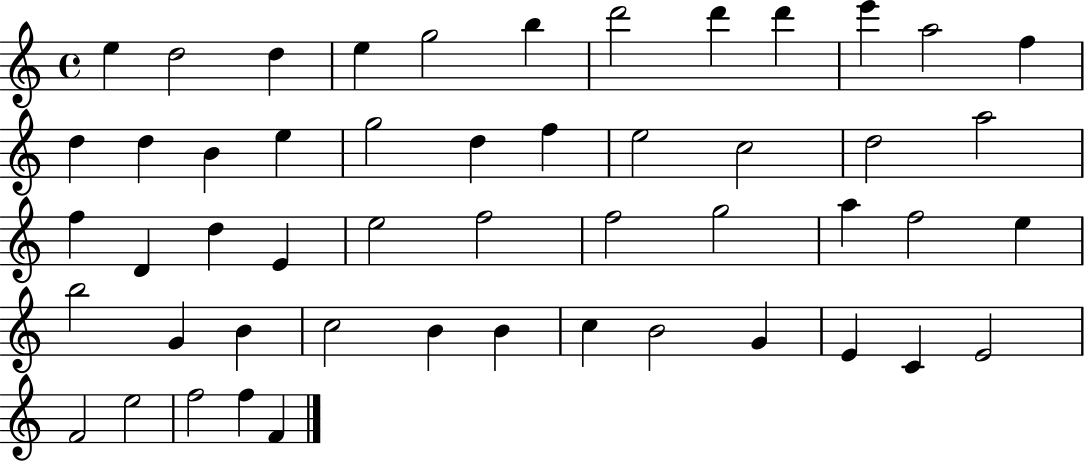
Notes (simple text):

E5/q D5/h D5/q E5/q G5/h B5/q D6/h D6/q D6/q E6/q A5/h F5/q D5/q D5/q B4/q E5/q G5/h D5/q F5/q E5/h C5/h D5/h A5/h F5/q D4/q D5/q E4/q E5/h F5/h F5/h G5/h A5/q F5/h E5/q B5/h G4/q B4/q C5/h B4/q B4/q C5/q B4/h G4/q E4/q C4/q E4/h F4/h E5/h F5/h F5/q F4/q